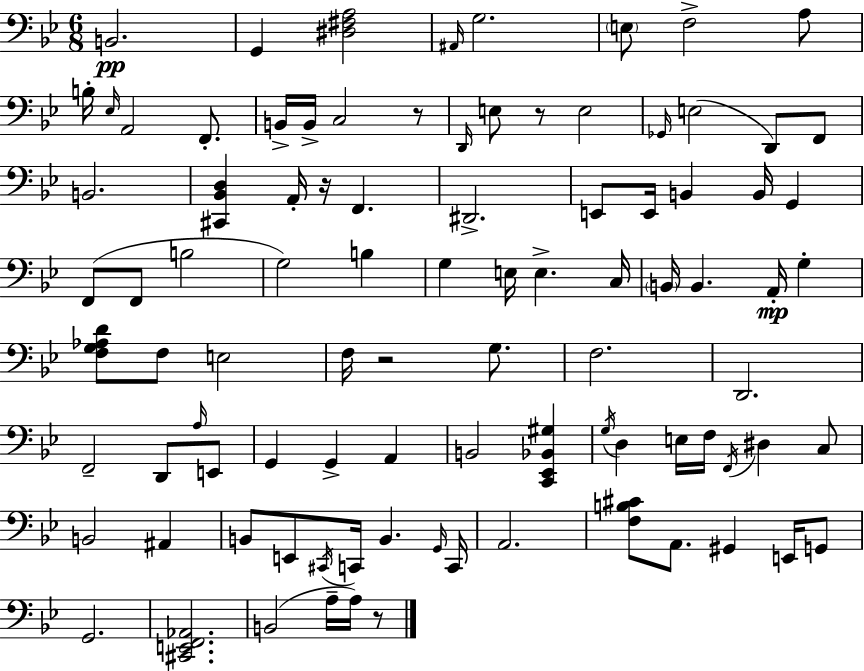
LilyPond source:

{
  \clef bass
  \numericTimeSignature
  \time 6/8
  \key g \minor
  b,2.\pp | g,4 <dis fis a>2 | \grace { ais,16 } g2. | \parenthesize e8 f2-> a8 | \break b16-. \grace { ees16 } a,2 f,8.-. | b,16-> b,16-> c2 r8 | \grace { d,16 } e8 r8 e2 | \grace { ges,16 }( e2 d,8) f,8 | \break b,2. | <cis, bes, d>4 a,16-. r16 f,4. | dis,2.-> | e,8 e,16 b,4 b,16 g,4 | \break f,8( f,8 b2 | g2) b4 | g4 e16 e4.-> c16 | \parenthesize b,16 b,4. a,16-.\mp g4-. | \break <f g aes d'>8 f8 e2 | f16 r2 g8. | f2. | d,2. | \break f,2-- d,8 \grace { a16 } e,8 | g,4 g,4-> a,4 | b,2 <c, ees, bes, gis>4 | \acciaccatura { g16 } d4 e16 f16 \acciaccatura { f,16 } dis4 c8 | \break b,2 ais,4 | b,8 e,8 \acciaccatura { cis,16 } c,16 b,4. \grace { g,16 } c,16 | a,2. | <f b cis'>8 a,8. gis,4 e,16 g,8 | \break g,2. | <cis, e, f, aes,>2. | b,2( a16-- a16) r8 | \bar "|."
}